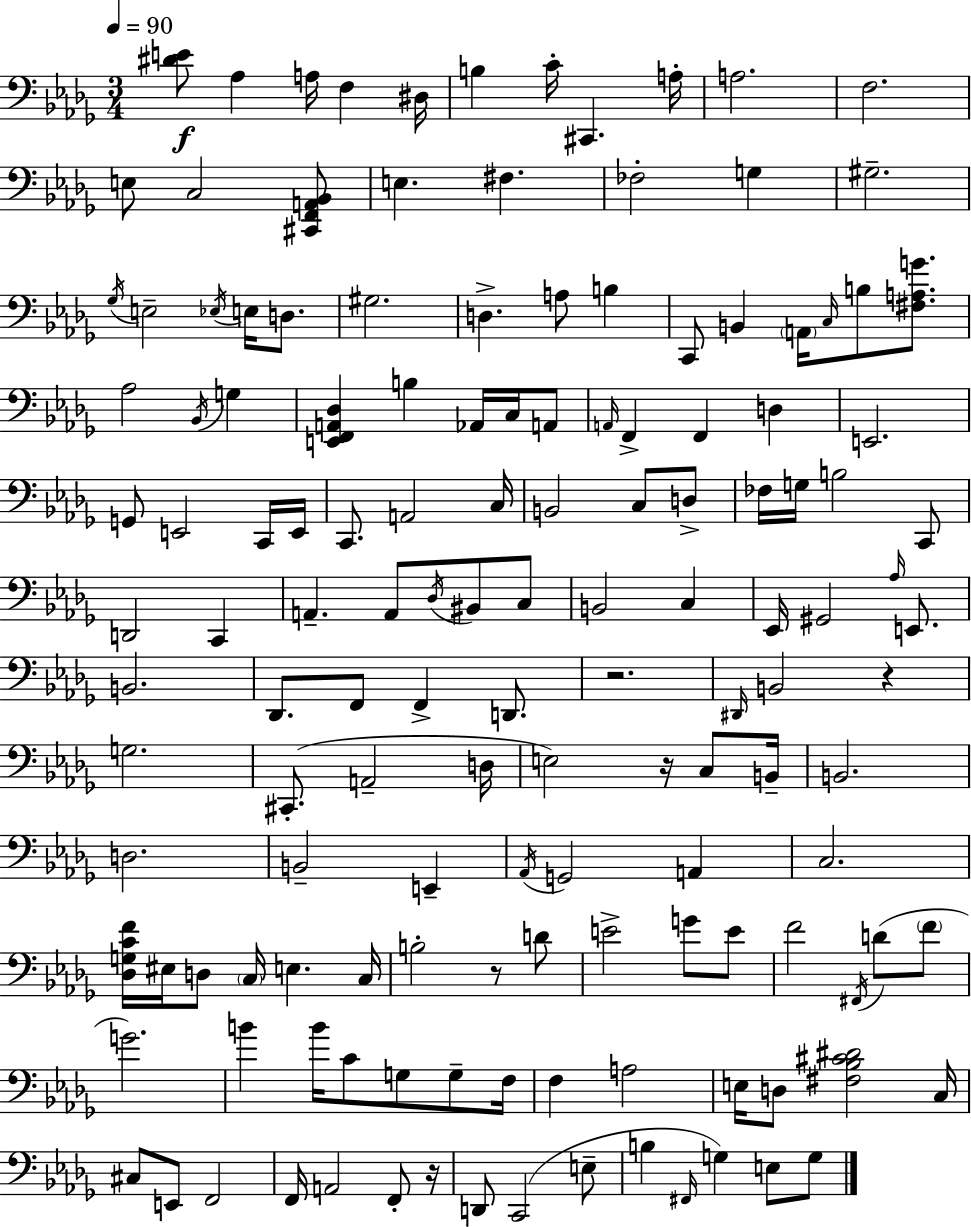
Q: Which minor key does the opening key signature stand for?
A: Bb minor